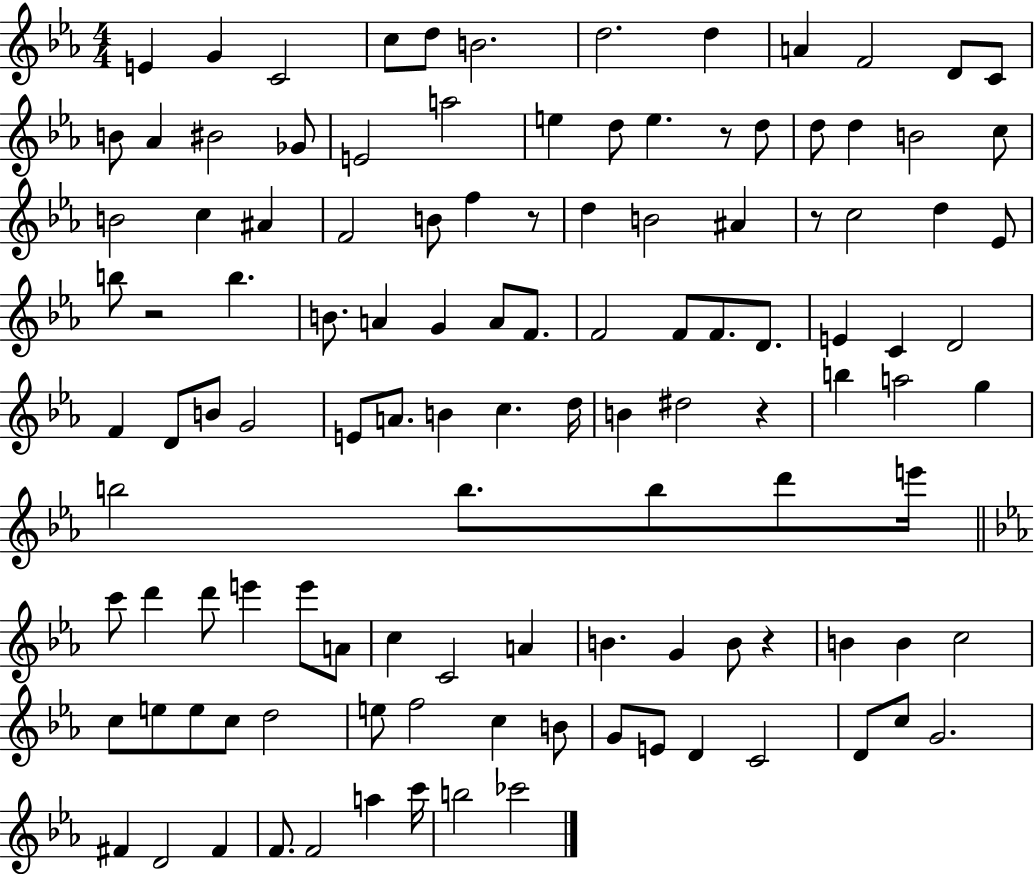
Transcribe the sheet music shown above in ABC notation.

X:1
T:
M:4/4
L:1/8
K:Eb
=E2 G2 C4 | c d =B6 | d6 d2 | =A2 F4 D C |
=B A2 ^B4 _G | =E4 =a4 | =e2 d =e3 z d | d d2 =B4 c |
=B4 c2 ^A2 | F4 =B f2 z | d2 =B4 ^A2 | z c4 d2 E |
=b z4 =b3 | =B3/2 =A2 G2 =A F3/2 | F4 F F3/2 D3/2 | =E2 C2 D4 |
F2 D =B G4 | =E =A3/2 =B2 c3 d/2 | =B2 ^d4 z2 | =b2 =a4 g2 |
=b4 =b3/2 =b d' =e'/2 ||
K:Eb
c' d'2 d' =e'2 =e' =A | c2 C4 =A2 | =B3 G2 =B z2 | =B2 =B2 c4 |
c =e =e c d4 | =e f4 c2 =B | G =E D2 C4 | D c G6 |
^F2 D4 ^F2 | F3/2 F4 =a2 c'/2 | =b4 _c'4 |]